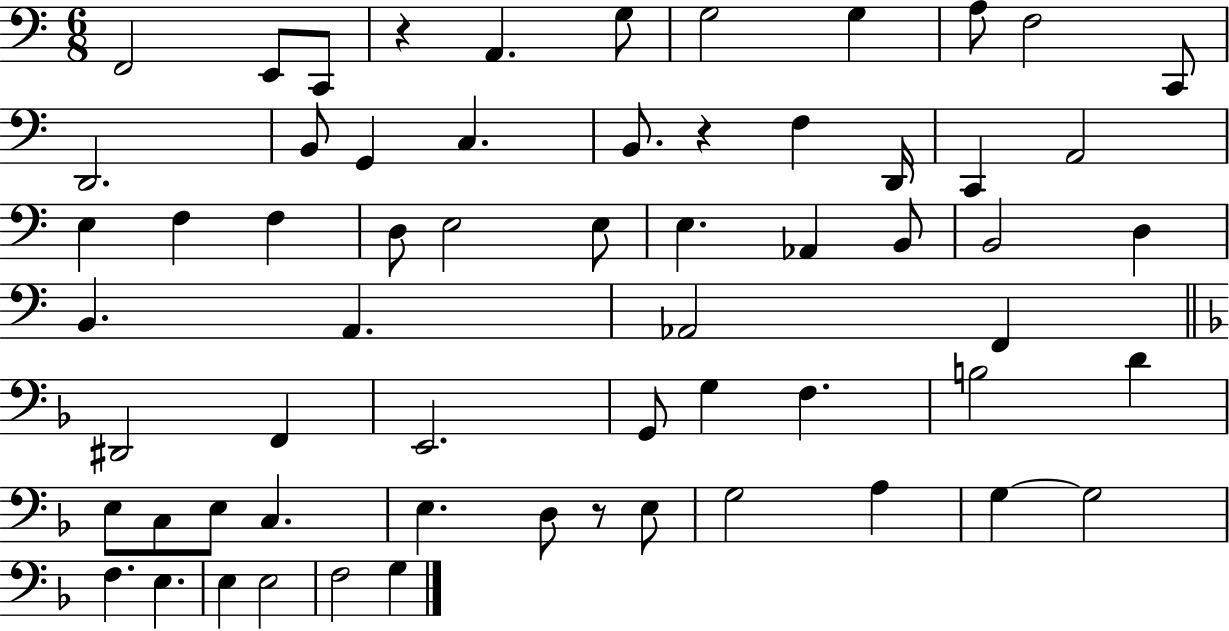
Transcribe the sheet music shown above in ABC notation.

X:1
T:
M:6/8
L:1/8
K:C clef=bass
F,,4 E,, C,, | z2 A,,3 G, | G,4 G,2 | A, F,4 C,, |
D,,6 | B,, G,,2 C,3 | B,,3/2 z2 F,2 D,,/2 | C,,2 A,,4 |
E,2 F,2 F,2 | D, E,4 E, | E,3 _A,,2 B,, | B,,4 D,2 |
B,,3 A,,3 | _A,,4 F,,2 ||
K:F clef=bass
^D,,4 F,,2 | E,,6 | G,, G,2 F,3 | =B,4 D2 |
E, C, E, C,3 | E,3 D, z E, | G,4 A,2 | G,2- G,4 |
F,3 E,3 | E,2 E,4 | F,4 G,2 |]